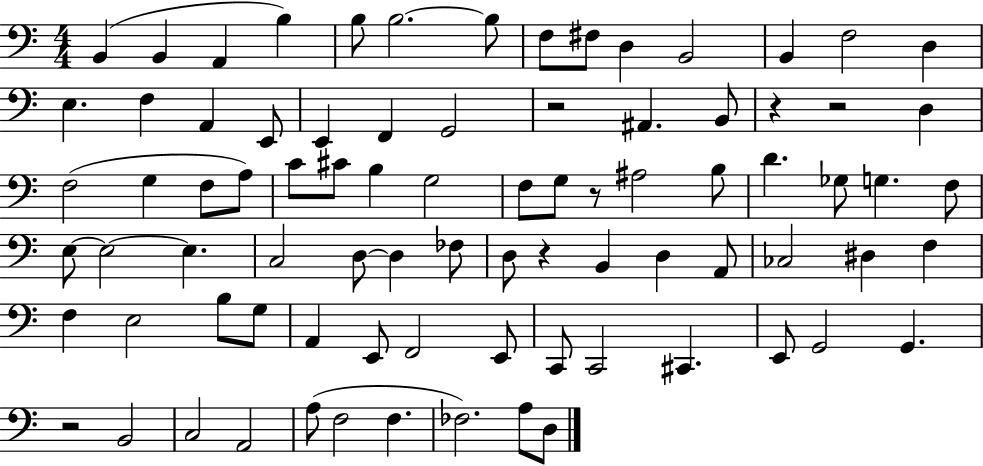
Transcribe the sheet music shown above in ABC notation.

X:1
T:
M:4/4
L:1/8
K:C clef=bass
(B,,2 B,,2 A,,2 B,2) | B, B,6- B, | F, ^F, D,2 B,,4 | B,,2 F,4 D,2 |
E,3 F,2 A,,2 E,, | E,,2 F,,2 G,,4 | z4 ^A,,3 B,, | z2 z4 D,2 |
(F,4 G,2 F, A,) | C ^C B,2 G,4 | F, G, z ^A,4 B, | D3 _G, =G,3 F, |
E,- E,4- E,3 | C,4 D,- D,2 _F, | D, z2 B,,2 D,2 A,, | _C,4 ^D,2 F,2 |
F,2 E,4 B, G, | A,,2 E,, F,,4 E,, | C,, C,,4 ^C,,3 | E,, G,,4 G,,3 |
z4 B,,4 | C,4 A,,4 | (A, F,4 F,3 | _F,6) A, D, |]